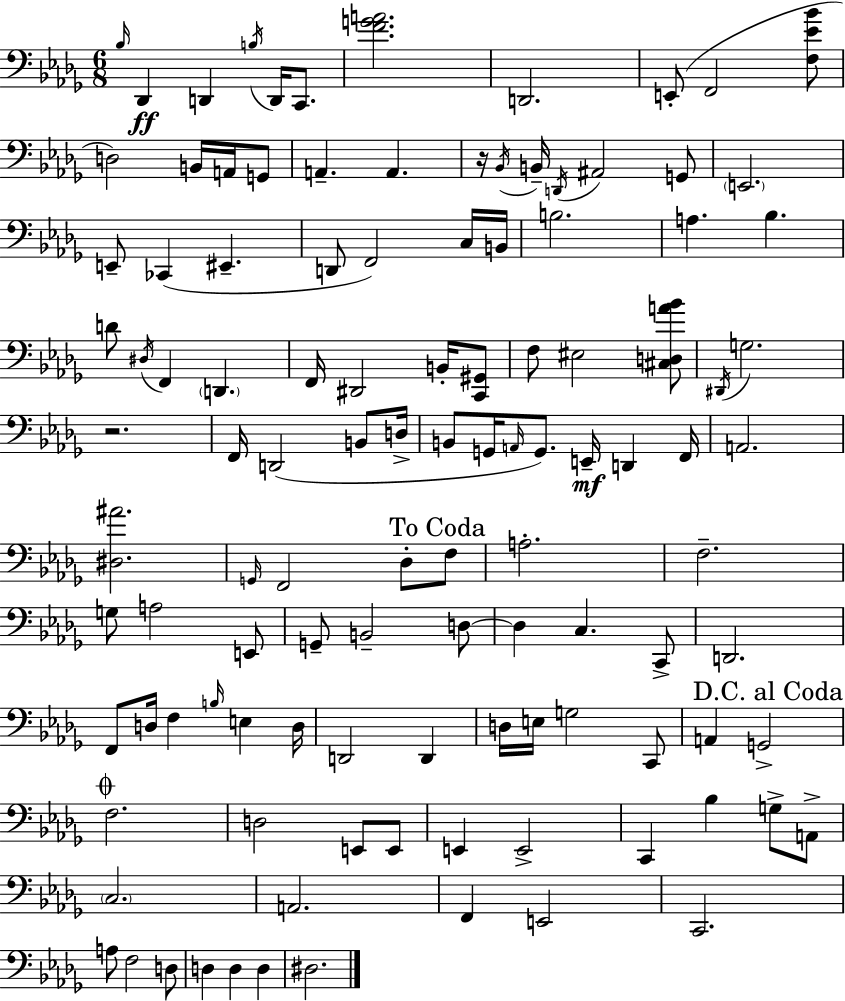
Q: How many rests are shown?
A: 2